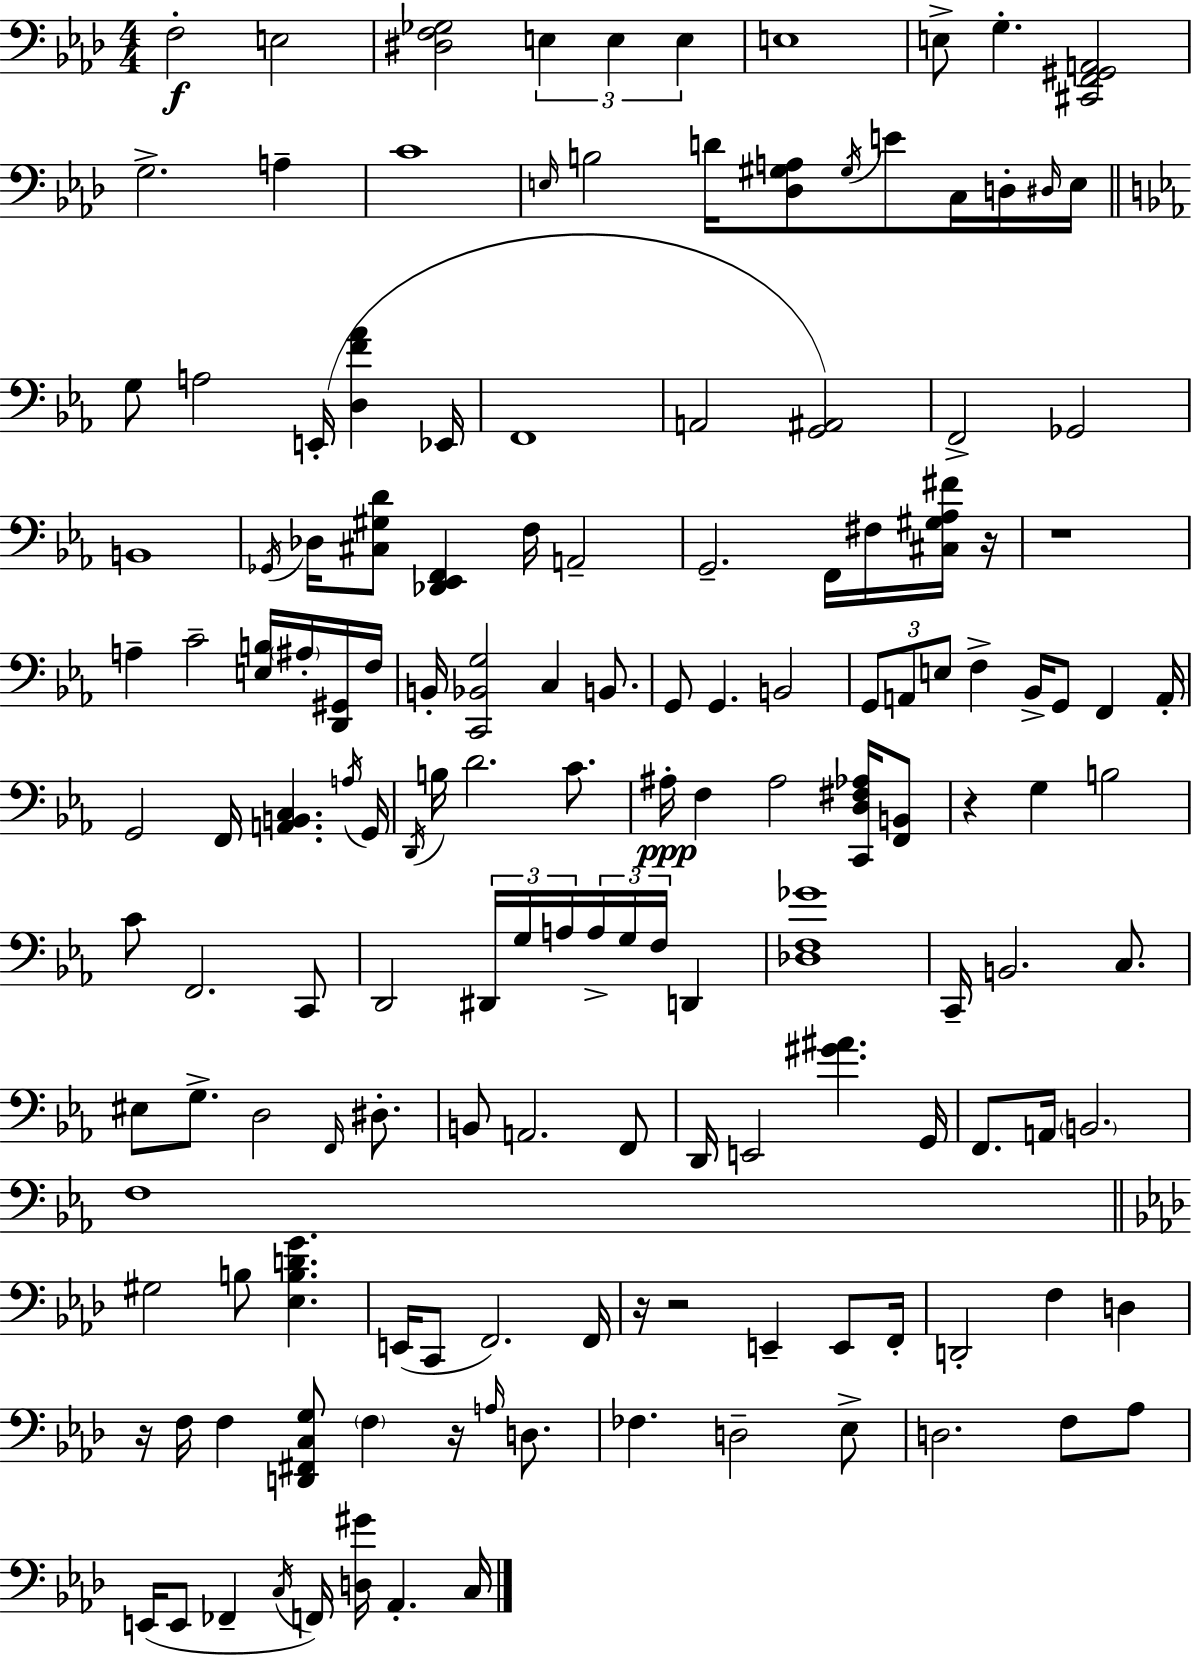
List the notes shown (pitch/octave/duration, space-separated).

F3/h E3/h [D#3,F3,Gb3]/h 3(E3/q E3/q E3/q) E3/w E3/e G3/q. [C#2,F2,G#2,A2]/h G3/h. A3/q C4/w {E3/s} B3/h D4/s [Db3,G#3,A3]/e {G#3/s} E4/e C3/s D3/s {D#3/s} E3/s G3/e A3/h E2/s [D3,F4,Ab4]/q Eb2/s F2/w A2/h [G2,A#2]/h F2/h Gb2/h B2/w {Gb2/s} Db3/s [C#3,G#3,D4]/e [Db2,Eb2,F2]/q F3/s A2/h G2/h. F2/s F#3/s [C#3,G#3,Ab3,F#4]/s R/s R/w A3/q C4/h [E3,B3]/s A#3/s [D2,G#2]/s F3/s B2/s [C2,Bb2,G3]/h C3/q B2/e. G2/e G2/q. B2/h 3(G2/e A2/e E3/e) F3/q Bb2/s G2/e F2/q A2/s G2/h F2/s [A2,B2,C3]/q. {A3/s} G2/s {D2/s} B3/s D4/h. C4/e. A#3/s F3/q A#3/h [C2,D3,F#3,Ab3]/s [F2,B2]/e R/q G3/q B3/h C4/e F2/h. C2/e D2/h 3(D#2/s G3/s A3/s) 3(A3/s G3/s F3/s) D2/q [Db3,F3,Gb4]/w C2/s B2/h. C3/e. E#3/e G3/e. D3/h {F2/s} D#3/e. B2/e A2/h. F2/e D2/s E2/h [G#4,A#4]/q. G2/s F2/e. A2/s B2/h. F3/w G#3/h B3/e [Eb3,B3,D4,G4]/q. E2/s C2/e F2/h. F2/s R/s R/h E2/q E2/e F2/s D2/h F3/q D3/q R/s F3/s F3/q [D2,F#2,C3,G3]/e F3/q R/s {A3/s} D3/e. Fb3/q. D3/h Eb3/e D3/h. F3/e Ab3/e E2/s E2/e Fb2/q {C3/s} F2/s [D3,G#4]/s Ab2/q. C3/s